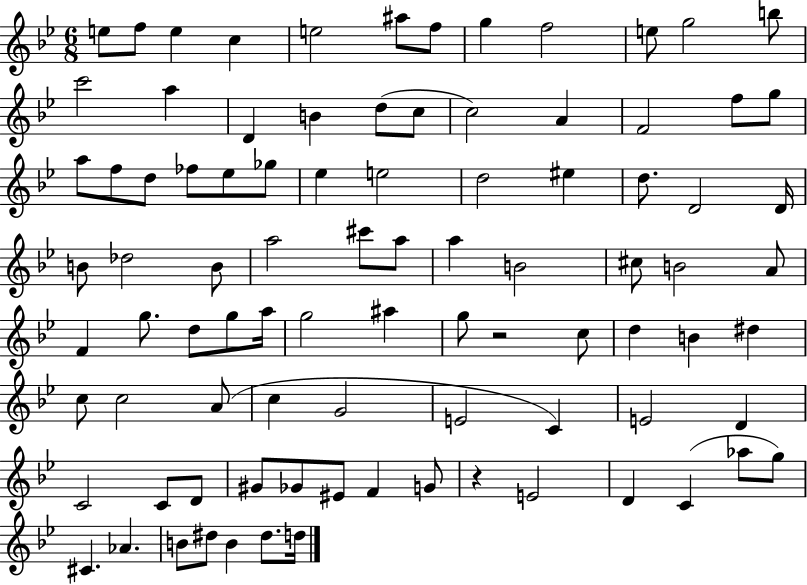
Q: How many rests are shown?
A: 2